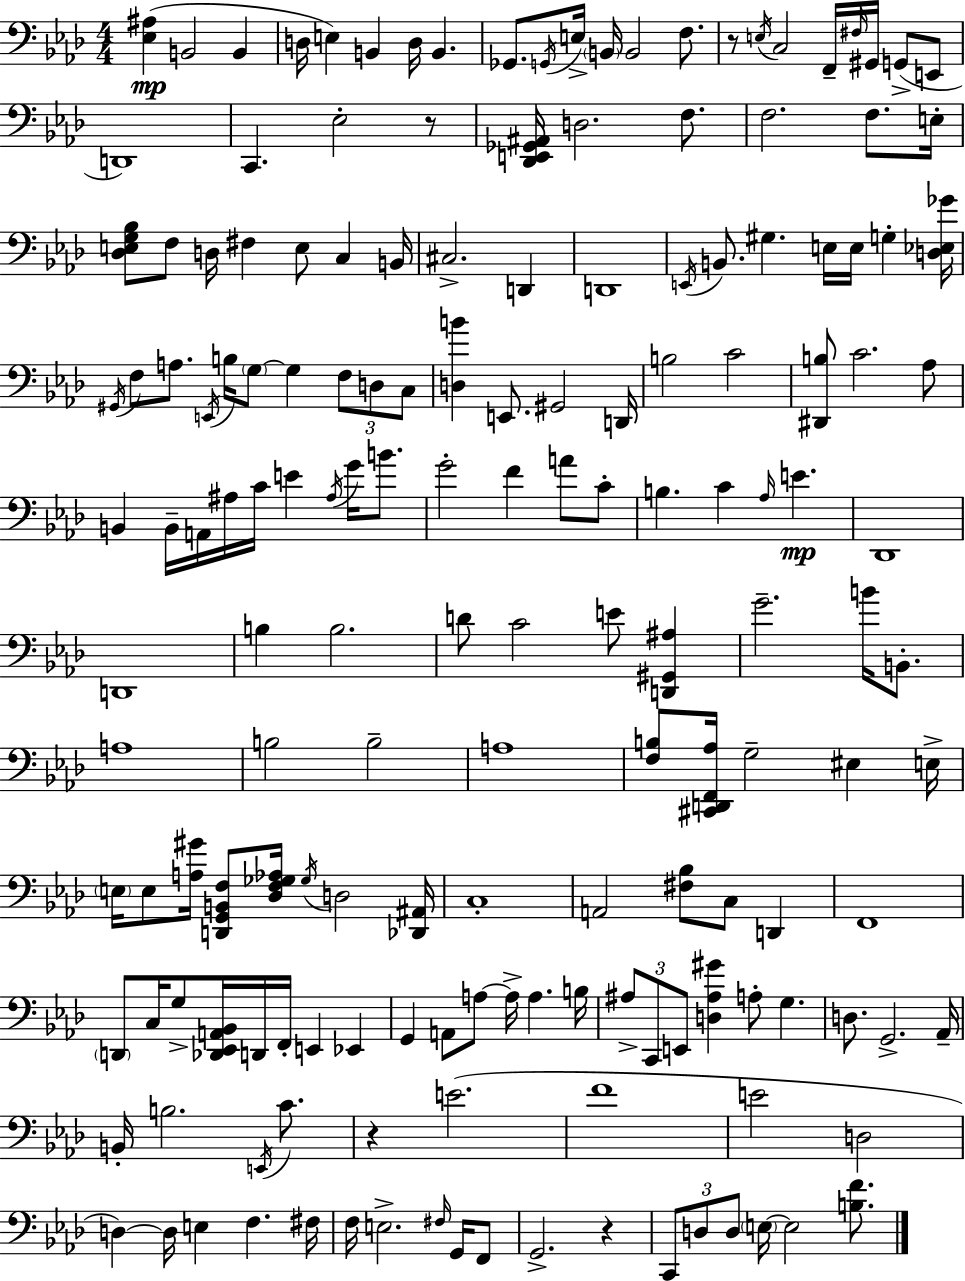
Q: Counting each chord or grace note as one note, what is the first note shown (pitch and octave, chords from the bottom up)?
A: [Eb3,A#3]